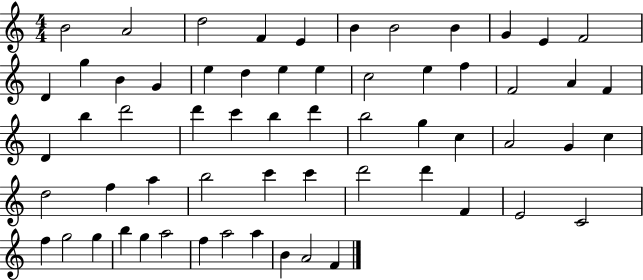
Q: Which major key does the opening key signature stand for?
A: C major